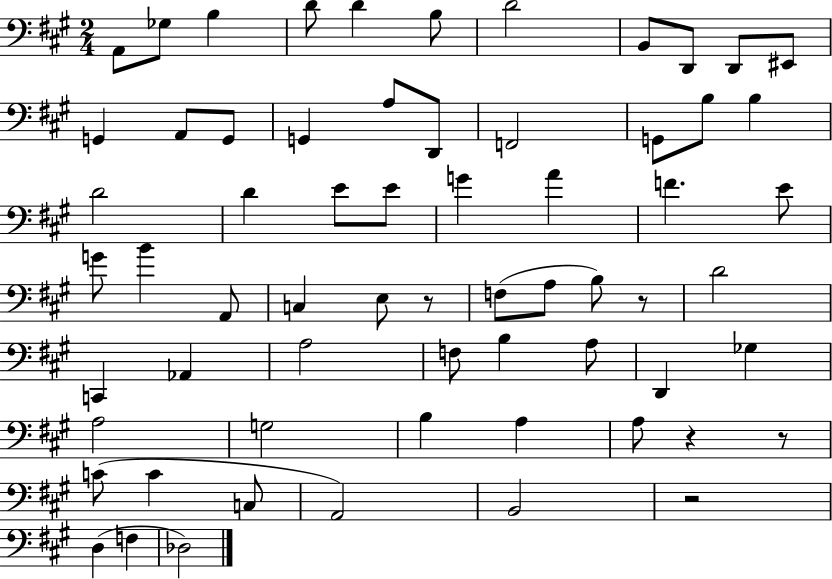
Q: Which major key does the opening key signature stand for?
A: A major